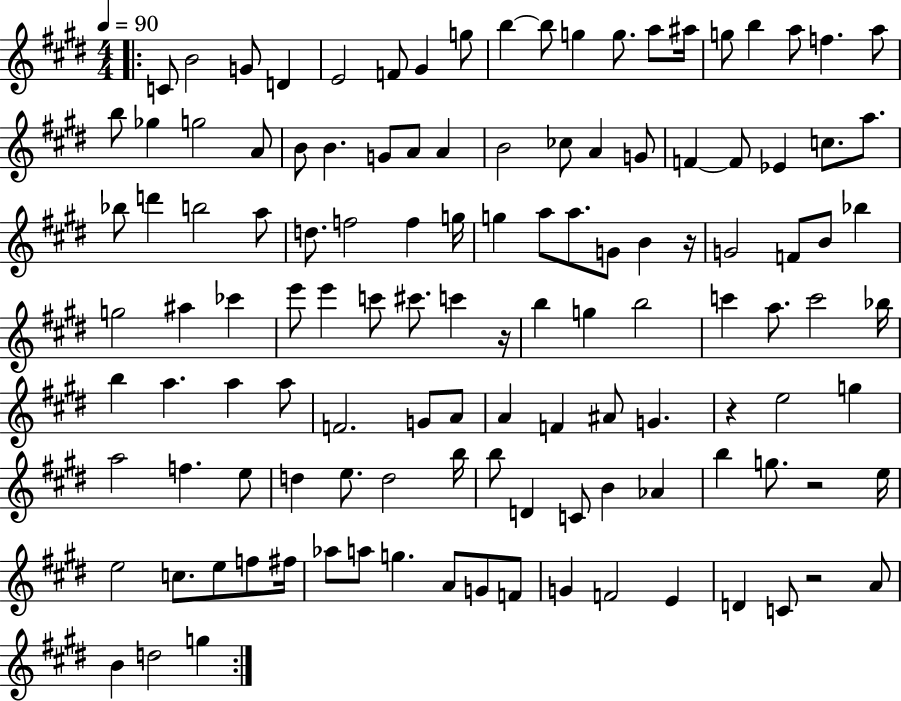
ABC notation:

X:1
T:
M:4/4
L:1/8
Q:1/4=90
K:E
|: =C B4 =G =D2 | E4 =F G2 =g | b2- b =g2 =g3/2 a ^a/2 | =g b2 a =f3 a |
b _g2 =g4 A | B B3 =G A A2 | B4 _c A2 =G | =F2- =F _E2 =c3/2 a3/2 |
_b =d'2 =b4 a | =d3/2 =f4 =f2 =g/2 | =g2 a a3/2 =G B2 z/2 | =G4 =F B _b2 |
=g4 ^a2 _c'2 | e' e'2 =c' ^c'3/2 =c'2 z/2 | b2 =g2 b4 | =c'2 a3/2 =c'4 _b/2 |
b2 a3 a2 a | =F6 =G A | A2 =F2 ^A =G3 | z2 e4 =g2 |
a4 =f3 e | =d2 e3/2 =d4 b/2 | b =D2 =C B2 _A2 | b2 =g3/2 z4 e/2 |
e4 =c3/2 e =f ^f/2 | _a =a =g3 =A =G =F | =G2 =F4 E2 | =D2 =C z4 A |
B2 =d4 =g2 :|